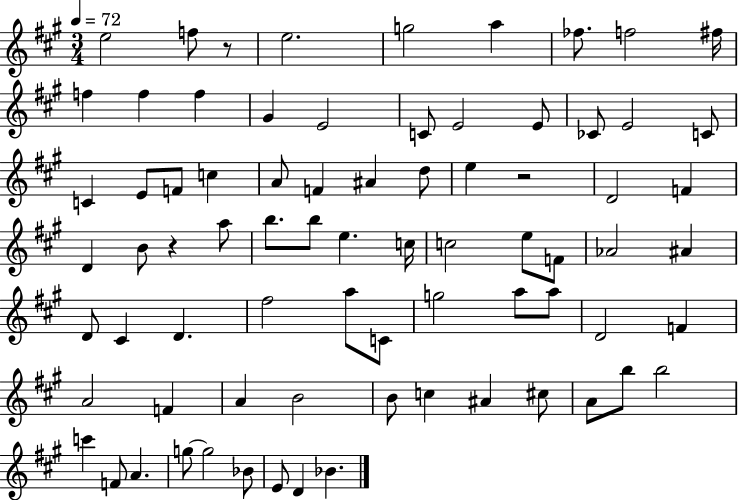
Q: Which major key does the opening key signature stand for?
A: A major